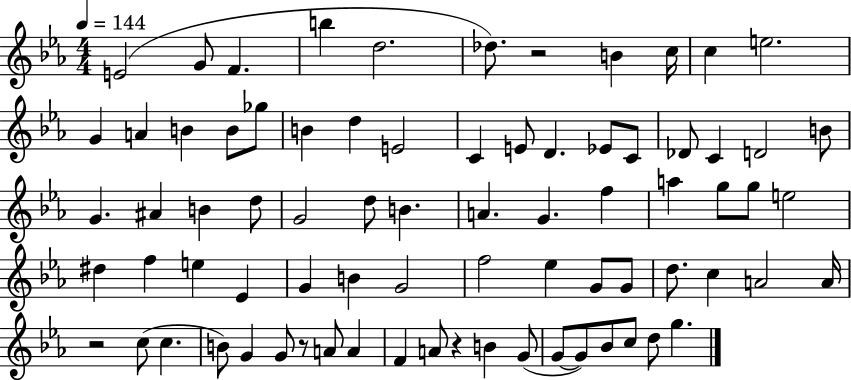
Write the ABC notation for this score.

X:1
T:
M:4/4
L:1/8
Q:1/4=144
K:Eb
(=E4 G F3 | =b2 d6 | _d3/2) z4 =B2 c/2 | c2 =e6 |
G2 =A2 =B2 =B _g | =B2 d2 =E4 | C2 =E D3 _E C | _D C2 =D4 =B |
G3 ^A2 =B2 d | G4 d =B3 | =A3 G3 f2 | =a2 g g =e4 |
^d2 f2 =e2 _E2 | G2 =B2 G4 | f4 e2 G G | d3/2 c2 =A4 =A/2 |
z4 (c c3 | =B) G2 G z =A =A2 | F2 =A z2 =B2 (G | G- G) B c d g3 |]